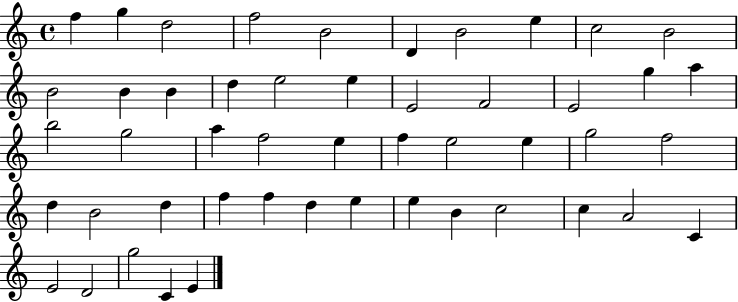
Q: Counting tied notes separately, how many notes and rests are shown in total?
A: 49